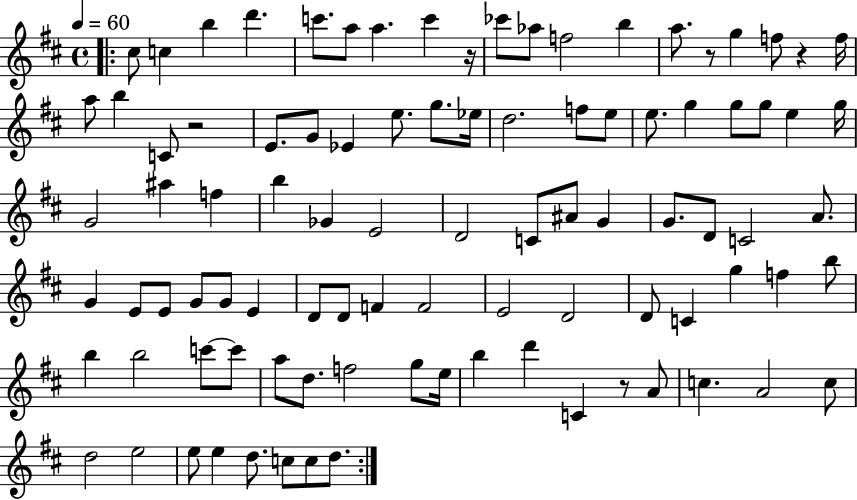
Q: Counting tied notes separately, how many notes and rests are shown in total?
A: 94